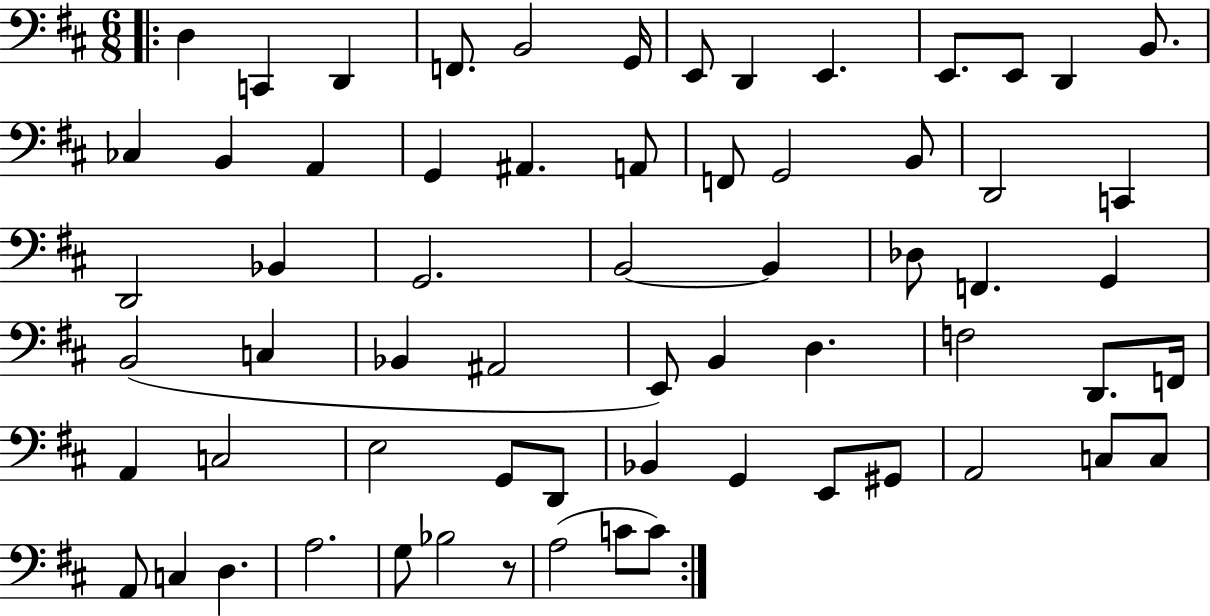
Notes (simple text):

D3/q C2/q D2/q F2/e. B2/h G2/s E2/e D2/q E2/q. E2/e. E2/e D2/q B2/e. Cb3/q B2/q A2/q G2/q A#2/q. A2/e F2/e G2/h B2/e D2/h C2/q D2/h Bb2/q G2/h. B2/h B2/q Db3/e F2/q. G2/q B2/h C3/q Bb2/q A#2/h E2/e B2/q D3/q. F3/h D2/e. F2/s A2/q C3/h E3/h G2/e D2/e Bb2/q G2/q E2/e G#2/e A2/h C3/e C3/e A2/e C3/q D3/q. A3/h. G3/e Bb3/h R/e A3/h C4/e C4/e